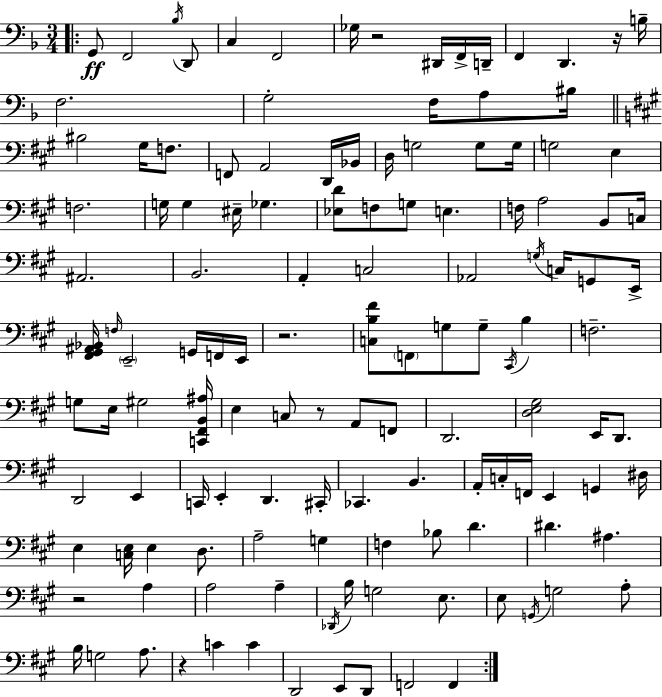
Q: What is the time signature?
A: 3/4